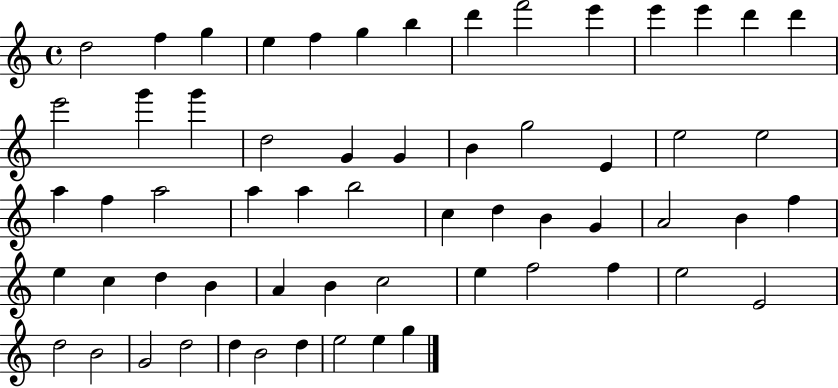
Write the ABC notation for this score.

X:1
T:
M:C
L:1/8
K:C
d4 f2 g2 | e2 f2 g2 b2 | d'2 f'4 e'2 | e'2 e'2 d'2 d'2 |
e'4 g'2 g'2 | d4 G2 G2 | B2 g4 E2 | e4 e4 |
a2 f2 a4 | a2 a2 b4 | c2 d2 B2 G2 | A4 B2 f2 |
e2 c2 d2 B2 | A2 B2 c4 | e2 f4 f2 | e4 E4 |
d4 B4 | G4 d4 | d2 B4 d2 | e4 e2 g2 |]